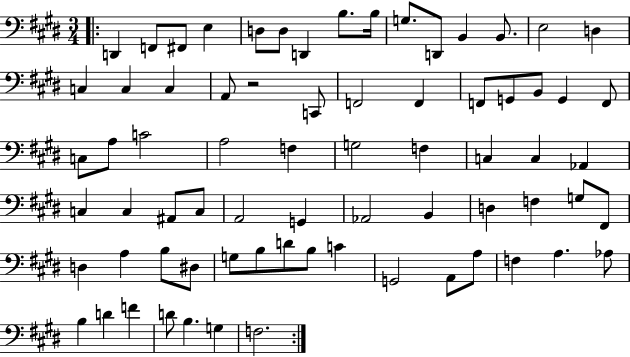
D2/q F2/e F#2/e E3/q D3/e D3/e D2/q B3/e. B3/s G3/e. D2/e B2/q B2/e. E3/h D3/q C3/q C3/q C3/q A2/e R/h C2/e F2/h F2/q F2/e G2/e B2/e G2/q F2/e C3/e A3/e C4/h A3/h F3/q G3/h F3/q C3/q C3/q Ab2/q C3/q C3/q A#2/e C3/e A2/h G2/q Ab2/h B2/q D3/q F3/q G3/e F#2/e D3/q A3/q B3/e D#3/e G3/e B3/e D4/e B3/e C4/q G2/h A2/e A3/e F3/q A3/q. Ab3/e B3/q D4/q F4/q D4/e B3/q. G3/q F3/h.